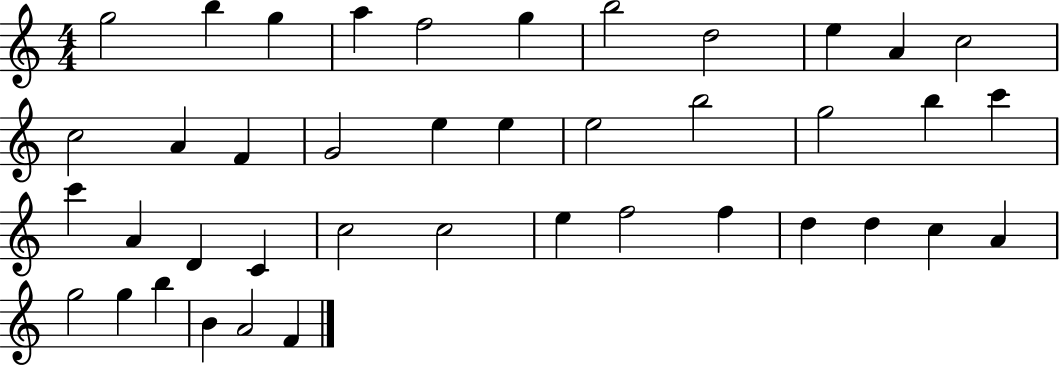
X:1
T:
M:4/4
L:1/8
K:C
g4 b2 g2 | a2 f4 g2 | b4 d4 | e2 A2 c4 |
c4 A2 F2 | G4 e2 e2 | e4 b4 | g4 b2 c'2 |
c'2 A2 D2 C2 | c4 c4 | e2 f4 f2 | d2 d2 c2 A2 |
g4 g2 b2 | B2 A4 F2 |]